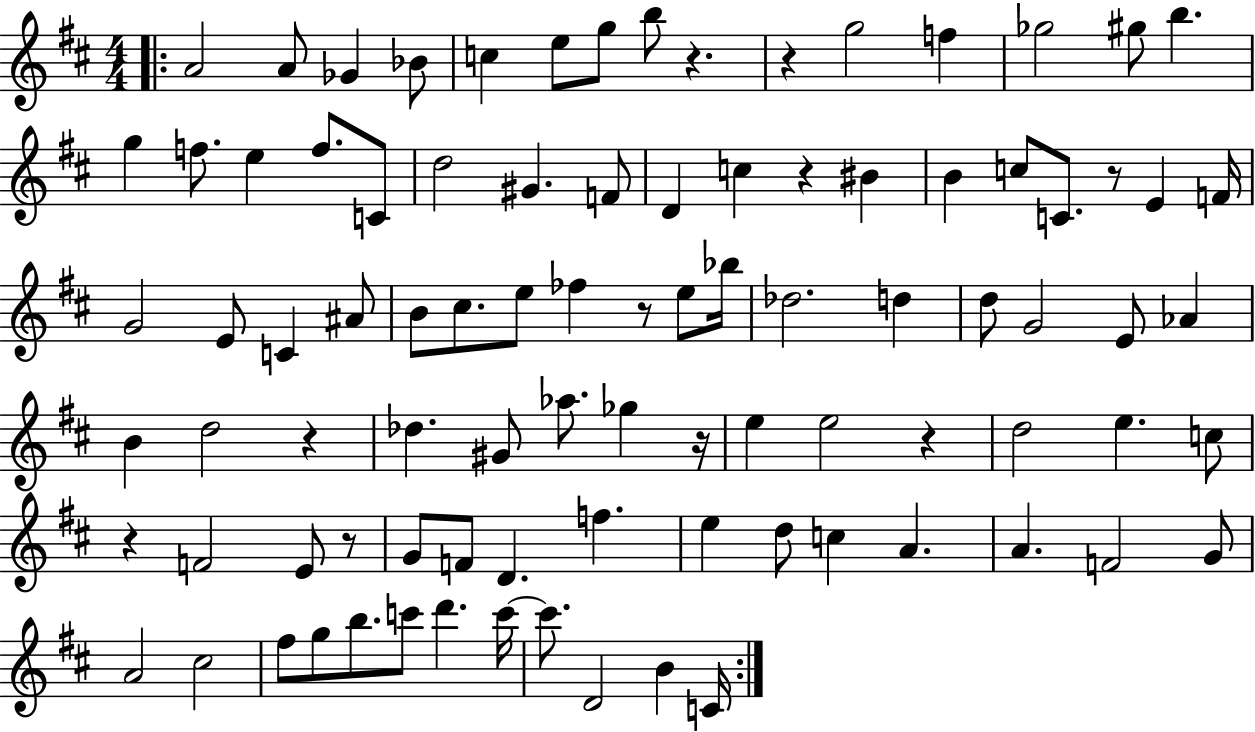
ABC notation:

X:1
T:
M:4/4
L:1/8
K:D
|: A4 A _G2 _B | =c2 e g b z3 | z2 g4 =f2 | _g4 ^g b3 |
g2 =f3/2 e2 =f3/2 =C | d4 ^G3 =F | D2 =c2 z2 ^B2 | B2 =c =C3/2 z E2 =F/2 |
G4 E =C2 ^A | B c3/2 e _f2 z e _b/2 | _d6 =d2 | d G4 E _A2 |
B2 d4 z2 | _d3 ^G _a3/2 _g2 z/2 | e2 e4 z2 | d4 e3 =c |
z2 =F4 E z | G =F D3 =f3 | e2 d =c2 A3 | A3 =F4 G |
A4 c4 | f g b3/2 =c' d'3 =c'/2- | =c'3/2 D4 B2 =C/2 :|